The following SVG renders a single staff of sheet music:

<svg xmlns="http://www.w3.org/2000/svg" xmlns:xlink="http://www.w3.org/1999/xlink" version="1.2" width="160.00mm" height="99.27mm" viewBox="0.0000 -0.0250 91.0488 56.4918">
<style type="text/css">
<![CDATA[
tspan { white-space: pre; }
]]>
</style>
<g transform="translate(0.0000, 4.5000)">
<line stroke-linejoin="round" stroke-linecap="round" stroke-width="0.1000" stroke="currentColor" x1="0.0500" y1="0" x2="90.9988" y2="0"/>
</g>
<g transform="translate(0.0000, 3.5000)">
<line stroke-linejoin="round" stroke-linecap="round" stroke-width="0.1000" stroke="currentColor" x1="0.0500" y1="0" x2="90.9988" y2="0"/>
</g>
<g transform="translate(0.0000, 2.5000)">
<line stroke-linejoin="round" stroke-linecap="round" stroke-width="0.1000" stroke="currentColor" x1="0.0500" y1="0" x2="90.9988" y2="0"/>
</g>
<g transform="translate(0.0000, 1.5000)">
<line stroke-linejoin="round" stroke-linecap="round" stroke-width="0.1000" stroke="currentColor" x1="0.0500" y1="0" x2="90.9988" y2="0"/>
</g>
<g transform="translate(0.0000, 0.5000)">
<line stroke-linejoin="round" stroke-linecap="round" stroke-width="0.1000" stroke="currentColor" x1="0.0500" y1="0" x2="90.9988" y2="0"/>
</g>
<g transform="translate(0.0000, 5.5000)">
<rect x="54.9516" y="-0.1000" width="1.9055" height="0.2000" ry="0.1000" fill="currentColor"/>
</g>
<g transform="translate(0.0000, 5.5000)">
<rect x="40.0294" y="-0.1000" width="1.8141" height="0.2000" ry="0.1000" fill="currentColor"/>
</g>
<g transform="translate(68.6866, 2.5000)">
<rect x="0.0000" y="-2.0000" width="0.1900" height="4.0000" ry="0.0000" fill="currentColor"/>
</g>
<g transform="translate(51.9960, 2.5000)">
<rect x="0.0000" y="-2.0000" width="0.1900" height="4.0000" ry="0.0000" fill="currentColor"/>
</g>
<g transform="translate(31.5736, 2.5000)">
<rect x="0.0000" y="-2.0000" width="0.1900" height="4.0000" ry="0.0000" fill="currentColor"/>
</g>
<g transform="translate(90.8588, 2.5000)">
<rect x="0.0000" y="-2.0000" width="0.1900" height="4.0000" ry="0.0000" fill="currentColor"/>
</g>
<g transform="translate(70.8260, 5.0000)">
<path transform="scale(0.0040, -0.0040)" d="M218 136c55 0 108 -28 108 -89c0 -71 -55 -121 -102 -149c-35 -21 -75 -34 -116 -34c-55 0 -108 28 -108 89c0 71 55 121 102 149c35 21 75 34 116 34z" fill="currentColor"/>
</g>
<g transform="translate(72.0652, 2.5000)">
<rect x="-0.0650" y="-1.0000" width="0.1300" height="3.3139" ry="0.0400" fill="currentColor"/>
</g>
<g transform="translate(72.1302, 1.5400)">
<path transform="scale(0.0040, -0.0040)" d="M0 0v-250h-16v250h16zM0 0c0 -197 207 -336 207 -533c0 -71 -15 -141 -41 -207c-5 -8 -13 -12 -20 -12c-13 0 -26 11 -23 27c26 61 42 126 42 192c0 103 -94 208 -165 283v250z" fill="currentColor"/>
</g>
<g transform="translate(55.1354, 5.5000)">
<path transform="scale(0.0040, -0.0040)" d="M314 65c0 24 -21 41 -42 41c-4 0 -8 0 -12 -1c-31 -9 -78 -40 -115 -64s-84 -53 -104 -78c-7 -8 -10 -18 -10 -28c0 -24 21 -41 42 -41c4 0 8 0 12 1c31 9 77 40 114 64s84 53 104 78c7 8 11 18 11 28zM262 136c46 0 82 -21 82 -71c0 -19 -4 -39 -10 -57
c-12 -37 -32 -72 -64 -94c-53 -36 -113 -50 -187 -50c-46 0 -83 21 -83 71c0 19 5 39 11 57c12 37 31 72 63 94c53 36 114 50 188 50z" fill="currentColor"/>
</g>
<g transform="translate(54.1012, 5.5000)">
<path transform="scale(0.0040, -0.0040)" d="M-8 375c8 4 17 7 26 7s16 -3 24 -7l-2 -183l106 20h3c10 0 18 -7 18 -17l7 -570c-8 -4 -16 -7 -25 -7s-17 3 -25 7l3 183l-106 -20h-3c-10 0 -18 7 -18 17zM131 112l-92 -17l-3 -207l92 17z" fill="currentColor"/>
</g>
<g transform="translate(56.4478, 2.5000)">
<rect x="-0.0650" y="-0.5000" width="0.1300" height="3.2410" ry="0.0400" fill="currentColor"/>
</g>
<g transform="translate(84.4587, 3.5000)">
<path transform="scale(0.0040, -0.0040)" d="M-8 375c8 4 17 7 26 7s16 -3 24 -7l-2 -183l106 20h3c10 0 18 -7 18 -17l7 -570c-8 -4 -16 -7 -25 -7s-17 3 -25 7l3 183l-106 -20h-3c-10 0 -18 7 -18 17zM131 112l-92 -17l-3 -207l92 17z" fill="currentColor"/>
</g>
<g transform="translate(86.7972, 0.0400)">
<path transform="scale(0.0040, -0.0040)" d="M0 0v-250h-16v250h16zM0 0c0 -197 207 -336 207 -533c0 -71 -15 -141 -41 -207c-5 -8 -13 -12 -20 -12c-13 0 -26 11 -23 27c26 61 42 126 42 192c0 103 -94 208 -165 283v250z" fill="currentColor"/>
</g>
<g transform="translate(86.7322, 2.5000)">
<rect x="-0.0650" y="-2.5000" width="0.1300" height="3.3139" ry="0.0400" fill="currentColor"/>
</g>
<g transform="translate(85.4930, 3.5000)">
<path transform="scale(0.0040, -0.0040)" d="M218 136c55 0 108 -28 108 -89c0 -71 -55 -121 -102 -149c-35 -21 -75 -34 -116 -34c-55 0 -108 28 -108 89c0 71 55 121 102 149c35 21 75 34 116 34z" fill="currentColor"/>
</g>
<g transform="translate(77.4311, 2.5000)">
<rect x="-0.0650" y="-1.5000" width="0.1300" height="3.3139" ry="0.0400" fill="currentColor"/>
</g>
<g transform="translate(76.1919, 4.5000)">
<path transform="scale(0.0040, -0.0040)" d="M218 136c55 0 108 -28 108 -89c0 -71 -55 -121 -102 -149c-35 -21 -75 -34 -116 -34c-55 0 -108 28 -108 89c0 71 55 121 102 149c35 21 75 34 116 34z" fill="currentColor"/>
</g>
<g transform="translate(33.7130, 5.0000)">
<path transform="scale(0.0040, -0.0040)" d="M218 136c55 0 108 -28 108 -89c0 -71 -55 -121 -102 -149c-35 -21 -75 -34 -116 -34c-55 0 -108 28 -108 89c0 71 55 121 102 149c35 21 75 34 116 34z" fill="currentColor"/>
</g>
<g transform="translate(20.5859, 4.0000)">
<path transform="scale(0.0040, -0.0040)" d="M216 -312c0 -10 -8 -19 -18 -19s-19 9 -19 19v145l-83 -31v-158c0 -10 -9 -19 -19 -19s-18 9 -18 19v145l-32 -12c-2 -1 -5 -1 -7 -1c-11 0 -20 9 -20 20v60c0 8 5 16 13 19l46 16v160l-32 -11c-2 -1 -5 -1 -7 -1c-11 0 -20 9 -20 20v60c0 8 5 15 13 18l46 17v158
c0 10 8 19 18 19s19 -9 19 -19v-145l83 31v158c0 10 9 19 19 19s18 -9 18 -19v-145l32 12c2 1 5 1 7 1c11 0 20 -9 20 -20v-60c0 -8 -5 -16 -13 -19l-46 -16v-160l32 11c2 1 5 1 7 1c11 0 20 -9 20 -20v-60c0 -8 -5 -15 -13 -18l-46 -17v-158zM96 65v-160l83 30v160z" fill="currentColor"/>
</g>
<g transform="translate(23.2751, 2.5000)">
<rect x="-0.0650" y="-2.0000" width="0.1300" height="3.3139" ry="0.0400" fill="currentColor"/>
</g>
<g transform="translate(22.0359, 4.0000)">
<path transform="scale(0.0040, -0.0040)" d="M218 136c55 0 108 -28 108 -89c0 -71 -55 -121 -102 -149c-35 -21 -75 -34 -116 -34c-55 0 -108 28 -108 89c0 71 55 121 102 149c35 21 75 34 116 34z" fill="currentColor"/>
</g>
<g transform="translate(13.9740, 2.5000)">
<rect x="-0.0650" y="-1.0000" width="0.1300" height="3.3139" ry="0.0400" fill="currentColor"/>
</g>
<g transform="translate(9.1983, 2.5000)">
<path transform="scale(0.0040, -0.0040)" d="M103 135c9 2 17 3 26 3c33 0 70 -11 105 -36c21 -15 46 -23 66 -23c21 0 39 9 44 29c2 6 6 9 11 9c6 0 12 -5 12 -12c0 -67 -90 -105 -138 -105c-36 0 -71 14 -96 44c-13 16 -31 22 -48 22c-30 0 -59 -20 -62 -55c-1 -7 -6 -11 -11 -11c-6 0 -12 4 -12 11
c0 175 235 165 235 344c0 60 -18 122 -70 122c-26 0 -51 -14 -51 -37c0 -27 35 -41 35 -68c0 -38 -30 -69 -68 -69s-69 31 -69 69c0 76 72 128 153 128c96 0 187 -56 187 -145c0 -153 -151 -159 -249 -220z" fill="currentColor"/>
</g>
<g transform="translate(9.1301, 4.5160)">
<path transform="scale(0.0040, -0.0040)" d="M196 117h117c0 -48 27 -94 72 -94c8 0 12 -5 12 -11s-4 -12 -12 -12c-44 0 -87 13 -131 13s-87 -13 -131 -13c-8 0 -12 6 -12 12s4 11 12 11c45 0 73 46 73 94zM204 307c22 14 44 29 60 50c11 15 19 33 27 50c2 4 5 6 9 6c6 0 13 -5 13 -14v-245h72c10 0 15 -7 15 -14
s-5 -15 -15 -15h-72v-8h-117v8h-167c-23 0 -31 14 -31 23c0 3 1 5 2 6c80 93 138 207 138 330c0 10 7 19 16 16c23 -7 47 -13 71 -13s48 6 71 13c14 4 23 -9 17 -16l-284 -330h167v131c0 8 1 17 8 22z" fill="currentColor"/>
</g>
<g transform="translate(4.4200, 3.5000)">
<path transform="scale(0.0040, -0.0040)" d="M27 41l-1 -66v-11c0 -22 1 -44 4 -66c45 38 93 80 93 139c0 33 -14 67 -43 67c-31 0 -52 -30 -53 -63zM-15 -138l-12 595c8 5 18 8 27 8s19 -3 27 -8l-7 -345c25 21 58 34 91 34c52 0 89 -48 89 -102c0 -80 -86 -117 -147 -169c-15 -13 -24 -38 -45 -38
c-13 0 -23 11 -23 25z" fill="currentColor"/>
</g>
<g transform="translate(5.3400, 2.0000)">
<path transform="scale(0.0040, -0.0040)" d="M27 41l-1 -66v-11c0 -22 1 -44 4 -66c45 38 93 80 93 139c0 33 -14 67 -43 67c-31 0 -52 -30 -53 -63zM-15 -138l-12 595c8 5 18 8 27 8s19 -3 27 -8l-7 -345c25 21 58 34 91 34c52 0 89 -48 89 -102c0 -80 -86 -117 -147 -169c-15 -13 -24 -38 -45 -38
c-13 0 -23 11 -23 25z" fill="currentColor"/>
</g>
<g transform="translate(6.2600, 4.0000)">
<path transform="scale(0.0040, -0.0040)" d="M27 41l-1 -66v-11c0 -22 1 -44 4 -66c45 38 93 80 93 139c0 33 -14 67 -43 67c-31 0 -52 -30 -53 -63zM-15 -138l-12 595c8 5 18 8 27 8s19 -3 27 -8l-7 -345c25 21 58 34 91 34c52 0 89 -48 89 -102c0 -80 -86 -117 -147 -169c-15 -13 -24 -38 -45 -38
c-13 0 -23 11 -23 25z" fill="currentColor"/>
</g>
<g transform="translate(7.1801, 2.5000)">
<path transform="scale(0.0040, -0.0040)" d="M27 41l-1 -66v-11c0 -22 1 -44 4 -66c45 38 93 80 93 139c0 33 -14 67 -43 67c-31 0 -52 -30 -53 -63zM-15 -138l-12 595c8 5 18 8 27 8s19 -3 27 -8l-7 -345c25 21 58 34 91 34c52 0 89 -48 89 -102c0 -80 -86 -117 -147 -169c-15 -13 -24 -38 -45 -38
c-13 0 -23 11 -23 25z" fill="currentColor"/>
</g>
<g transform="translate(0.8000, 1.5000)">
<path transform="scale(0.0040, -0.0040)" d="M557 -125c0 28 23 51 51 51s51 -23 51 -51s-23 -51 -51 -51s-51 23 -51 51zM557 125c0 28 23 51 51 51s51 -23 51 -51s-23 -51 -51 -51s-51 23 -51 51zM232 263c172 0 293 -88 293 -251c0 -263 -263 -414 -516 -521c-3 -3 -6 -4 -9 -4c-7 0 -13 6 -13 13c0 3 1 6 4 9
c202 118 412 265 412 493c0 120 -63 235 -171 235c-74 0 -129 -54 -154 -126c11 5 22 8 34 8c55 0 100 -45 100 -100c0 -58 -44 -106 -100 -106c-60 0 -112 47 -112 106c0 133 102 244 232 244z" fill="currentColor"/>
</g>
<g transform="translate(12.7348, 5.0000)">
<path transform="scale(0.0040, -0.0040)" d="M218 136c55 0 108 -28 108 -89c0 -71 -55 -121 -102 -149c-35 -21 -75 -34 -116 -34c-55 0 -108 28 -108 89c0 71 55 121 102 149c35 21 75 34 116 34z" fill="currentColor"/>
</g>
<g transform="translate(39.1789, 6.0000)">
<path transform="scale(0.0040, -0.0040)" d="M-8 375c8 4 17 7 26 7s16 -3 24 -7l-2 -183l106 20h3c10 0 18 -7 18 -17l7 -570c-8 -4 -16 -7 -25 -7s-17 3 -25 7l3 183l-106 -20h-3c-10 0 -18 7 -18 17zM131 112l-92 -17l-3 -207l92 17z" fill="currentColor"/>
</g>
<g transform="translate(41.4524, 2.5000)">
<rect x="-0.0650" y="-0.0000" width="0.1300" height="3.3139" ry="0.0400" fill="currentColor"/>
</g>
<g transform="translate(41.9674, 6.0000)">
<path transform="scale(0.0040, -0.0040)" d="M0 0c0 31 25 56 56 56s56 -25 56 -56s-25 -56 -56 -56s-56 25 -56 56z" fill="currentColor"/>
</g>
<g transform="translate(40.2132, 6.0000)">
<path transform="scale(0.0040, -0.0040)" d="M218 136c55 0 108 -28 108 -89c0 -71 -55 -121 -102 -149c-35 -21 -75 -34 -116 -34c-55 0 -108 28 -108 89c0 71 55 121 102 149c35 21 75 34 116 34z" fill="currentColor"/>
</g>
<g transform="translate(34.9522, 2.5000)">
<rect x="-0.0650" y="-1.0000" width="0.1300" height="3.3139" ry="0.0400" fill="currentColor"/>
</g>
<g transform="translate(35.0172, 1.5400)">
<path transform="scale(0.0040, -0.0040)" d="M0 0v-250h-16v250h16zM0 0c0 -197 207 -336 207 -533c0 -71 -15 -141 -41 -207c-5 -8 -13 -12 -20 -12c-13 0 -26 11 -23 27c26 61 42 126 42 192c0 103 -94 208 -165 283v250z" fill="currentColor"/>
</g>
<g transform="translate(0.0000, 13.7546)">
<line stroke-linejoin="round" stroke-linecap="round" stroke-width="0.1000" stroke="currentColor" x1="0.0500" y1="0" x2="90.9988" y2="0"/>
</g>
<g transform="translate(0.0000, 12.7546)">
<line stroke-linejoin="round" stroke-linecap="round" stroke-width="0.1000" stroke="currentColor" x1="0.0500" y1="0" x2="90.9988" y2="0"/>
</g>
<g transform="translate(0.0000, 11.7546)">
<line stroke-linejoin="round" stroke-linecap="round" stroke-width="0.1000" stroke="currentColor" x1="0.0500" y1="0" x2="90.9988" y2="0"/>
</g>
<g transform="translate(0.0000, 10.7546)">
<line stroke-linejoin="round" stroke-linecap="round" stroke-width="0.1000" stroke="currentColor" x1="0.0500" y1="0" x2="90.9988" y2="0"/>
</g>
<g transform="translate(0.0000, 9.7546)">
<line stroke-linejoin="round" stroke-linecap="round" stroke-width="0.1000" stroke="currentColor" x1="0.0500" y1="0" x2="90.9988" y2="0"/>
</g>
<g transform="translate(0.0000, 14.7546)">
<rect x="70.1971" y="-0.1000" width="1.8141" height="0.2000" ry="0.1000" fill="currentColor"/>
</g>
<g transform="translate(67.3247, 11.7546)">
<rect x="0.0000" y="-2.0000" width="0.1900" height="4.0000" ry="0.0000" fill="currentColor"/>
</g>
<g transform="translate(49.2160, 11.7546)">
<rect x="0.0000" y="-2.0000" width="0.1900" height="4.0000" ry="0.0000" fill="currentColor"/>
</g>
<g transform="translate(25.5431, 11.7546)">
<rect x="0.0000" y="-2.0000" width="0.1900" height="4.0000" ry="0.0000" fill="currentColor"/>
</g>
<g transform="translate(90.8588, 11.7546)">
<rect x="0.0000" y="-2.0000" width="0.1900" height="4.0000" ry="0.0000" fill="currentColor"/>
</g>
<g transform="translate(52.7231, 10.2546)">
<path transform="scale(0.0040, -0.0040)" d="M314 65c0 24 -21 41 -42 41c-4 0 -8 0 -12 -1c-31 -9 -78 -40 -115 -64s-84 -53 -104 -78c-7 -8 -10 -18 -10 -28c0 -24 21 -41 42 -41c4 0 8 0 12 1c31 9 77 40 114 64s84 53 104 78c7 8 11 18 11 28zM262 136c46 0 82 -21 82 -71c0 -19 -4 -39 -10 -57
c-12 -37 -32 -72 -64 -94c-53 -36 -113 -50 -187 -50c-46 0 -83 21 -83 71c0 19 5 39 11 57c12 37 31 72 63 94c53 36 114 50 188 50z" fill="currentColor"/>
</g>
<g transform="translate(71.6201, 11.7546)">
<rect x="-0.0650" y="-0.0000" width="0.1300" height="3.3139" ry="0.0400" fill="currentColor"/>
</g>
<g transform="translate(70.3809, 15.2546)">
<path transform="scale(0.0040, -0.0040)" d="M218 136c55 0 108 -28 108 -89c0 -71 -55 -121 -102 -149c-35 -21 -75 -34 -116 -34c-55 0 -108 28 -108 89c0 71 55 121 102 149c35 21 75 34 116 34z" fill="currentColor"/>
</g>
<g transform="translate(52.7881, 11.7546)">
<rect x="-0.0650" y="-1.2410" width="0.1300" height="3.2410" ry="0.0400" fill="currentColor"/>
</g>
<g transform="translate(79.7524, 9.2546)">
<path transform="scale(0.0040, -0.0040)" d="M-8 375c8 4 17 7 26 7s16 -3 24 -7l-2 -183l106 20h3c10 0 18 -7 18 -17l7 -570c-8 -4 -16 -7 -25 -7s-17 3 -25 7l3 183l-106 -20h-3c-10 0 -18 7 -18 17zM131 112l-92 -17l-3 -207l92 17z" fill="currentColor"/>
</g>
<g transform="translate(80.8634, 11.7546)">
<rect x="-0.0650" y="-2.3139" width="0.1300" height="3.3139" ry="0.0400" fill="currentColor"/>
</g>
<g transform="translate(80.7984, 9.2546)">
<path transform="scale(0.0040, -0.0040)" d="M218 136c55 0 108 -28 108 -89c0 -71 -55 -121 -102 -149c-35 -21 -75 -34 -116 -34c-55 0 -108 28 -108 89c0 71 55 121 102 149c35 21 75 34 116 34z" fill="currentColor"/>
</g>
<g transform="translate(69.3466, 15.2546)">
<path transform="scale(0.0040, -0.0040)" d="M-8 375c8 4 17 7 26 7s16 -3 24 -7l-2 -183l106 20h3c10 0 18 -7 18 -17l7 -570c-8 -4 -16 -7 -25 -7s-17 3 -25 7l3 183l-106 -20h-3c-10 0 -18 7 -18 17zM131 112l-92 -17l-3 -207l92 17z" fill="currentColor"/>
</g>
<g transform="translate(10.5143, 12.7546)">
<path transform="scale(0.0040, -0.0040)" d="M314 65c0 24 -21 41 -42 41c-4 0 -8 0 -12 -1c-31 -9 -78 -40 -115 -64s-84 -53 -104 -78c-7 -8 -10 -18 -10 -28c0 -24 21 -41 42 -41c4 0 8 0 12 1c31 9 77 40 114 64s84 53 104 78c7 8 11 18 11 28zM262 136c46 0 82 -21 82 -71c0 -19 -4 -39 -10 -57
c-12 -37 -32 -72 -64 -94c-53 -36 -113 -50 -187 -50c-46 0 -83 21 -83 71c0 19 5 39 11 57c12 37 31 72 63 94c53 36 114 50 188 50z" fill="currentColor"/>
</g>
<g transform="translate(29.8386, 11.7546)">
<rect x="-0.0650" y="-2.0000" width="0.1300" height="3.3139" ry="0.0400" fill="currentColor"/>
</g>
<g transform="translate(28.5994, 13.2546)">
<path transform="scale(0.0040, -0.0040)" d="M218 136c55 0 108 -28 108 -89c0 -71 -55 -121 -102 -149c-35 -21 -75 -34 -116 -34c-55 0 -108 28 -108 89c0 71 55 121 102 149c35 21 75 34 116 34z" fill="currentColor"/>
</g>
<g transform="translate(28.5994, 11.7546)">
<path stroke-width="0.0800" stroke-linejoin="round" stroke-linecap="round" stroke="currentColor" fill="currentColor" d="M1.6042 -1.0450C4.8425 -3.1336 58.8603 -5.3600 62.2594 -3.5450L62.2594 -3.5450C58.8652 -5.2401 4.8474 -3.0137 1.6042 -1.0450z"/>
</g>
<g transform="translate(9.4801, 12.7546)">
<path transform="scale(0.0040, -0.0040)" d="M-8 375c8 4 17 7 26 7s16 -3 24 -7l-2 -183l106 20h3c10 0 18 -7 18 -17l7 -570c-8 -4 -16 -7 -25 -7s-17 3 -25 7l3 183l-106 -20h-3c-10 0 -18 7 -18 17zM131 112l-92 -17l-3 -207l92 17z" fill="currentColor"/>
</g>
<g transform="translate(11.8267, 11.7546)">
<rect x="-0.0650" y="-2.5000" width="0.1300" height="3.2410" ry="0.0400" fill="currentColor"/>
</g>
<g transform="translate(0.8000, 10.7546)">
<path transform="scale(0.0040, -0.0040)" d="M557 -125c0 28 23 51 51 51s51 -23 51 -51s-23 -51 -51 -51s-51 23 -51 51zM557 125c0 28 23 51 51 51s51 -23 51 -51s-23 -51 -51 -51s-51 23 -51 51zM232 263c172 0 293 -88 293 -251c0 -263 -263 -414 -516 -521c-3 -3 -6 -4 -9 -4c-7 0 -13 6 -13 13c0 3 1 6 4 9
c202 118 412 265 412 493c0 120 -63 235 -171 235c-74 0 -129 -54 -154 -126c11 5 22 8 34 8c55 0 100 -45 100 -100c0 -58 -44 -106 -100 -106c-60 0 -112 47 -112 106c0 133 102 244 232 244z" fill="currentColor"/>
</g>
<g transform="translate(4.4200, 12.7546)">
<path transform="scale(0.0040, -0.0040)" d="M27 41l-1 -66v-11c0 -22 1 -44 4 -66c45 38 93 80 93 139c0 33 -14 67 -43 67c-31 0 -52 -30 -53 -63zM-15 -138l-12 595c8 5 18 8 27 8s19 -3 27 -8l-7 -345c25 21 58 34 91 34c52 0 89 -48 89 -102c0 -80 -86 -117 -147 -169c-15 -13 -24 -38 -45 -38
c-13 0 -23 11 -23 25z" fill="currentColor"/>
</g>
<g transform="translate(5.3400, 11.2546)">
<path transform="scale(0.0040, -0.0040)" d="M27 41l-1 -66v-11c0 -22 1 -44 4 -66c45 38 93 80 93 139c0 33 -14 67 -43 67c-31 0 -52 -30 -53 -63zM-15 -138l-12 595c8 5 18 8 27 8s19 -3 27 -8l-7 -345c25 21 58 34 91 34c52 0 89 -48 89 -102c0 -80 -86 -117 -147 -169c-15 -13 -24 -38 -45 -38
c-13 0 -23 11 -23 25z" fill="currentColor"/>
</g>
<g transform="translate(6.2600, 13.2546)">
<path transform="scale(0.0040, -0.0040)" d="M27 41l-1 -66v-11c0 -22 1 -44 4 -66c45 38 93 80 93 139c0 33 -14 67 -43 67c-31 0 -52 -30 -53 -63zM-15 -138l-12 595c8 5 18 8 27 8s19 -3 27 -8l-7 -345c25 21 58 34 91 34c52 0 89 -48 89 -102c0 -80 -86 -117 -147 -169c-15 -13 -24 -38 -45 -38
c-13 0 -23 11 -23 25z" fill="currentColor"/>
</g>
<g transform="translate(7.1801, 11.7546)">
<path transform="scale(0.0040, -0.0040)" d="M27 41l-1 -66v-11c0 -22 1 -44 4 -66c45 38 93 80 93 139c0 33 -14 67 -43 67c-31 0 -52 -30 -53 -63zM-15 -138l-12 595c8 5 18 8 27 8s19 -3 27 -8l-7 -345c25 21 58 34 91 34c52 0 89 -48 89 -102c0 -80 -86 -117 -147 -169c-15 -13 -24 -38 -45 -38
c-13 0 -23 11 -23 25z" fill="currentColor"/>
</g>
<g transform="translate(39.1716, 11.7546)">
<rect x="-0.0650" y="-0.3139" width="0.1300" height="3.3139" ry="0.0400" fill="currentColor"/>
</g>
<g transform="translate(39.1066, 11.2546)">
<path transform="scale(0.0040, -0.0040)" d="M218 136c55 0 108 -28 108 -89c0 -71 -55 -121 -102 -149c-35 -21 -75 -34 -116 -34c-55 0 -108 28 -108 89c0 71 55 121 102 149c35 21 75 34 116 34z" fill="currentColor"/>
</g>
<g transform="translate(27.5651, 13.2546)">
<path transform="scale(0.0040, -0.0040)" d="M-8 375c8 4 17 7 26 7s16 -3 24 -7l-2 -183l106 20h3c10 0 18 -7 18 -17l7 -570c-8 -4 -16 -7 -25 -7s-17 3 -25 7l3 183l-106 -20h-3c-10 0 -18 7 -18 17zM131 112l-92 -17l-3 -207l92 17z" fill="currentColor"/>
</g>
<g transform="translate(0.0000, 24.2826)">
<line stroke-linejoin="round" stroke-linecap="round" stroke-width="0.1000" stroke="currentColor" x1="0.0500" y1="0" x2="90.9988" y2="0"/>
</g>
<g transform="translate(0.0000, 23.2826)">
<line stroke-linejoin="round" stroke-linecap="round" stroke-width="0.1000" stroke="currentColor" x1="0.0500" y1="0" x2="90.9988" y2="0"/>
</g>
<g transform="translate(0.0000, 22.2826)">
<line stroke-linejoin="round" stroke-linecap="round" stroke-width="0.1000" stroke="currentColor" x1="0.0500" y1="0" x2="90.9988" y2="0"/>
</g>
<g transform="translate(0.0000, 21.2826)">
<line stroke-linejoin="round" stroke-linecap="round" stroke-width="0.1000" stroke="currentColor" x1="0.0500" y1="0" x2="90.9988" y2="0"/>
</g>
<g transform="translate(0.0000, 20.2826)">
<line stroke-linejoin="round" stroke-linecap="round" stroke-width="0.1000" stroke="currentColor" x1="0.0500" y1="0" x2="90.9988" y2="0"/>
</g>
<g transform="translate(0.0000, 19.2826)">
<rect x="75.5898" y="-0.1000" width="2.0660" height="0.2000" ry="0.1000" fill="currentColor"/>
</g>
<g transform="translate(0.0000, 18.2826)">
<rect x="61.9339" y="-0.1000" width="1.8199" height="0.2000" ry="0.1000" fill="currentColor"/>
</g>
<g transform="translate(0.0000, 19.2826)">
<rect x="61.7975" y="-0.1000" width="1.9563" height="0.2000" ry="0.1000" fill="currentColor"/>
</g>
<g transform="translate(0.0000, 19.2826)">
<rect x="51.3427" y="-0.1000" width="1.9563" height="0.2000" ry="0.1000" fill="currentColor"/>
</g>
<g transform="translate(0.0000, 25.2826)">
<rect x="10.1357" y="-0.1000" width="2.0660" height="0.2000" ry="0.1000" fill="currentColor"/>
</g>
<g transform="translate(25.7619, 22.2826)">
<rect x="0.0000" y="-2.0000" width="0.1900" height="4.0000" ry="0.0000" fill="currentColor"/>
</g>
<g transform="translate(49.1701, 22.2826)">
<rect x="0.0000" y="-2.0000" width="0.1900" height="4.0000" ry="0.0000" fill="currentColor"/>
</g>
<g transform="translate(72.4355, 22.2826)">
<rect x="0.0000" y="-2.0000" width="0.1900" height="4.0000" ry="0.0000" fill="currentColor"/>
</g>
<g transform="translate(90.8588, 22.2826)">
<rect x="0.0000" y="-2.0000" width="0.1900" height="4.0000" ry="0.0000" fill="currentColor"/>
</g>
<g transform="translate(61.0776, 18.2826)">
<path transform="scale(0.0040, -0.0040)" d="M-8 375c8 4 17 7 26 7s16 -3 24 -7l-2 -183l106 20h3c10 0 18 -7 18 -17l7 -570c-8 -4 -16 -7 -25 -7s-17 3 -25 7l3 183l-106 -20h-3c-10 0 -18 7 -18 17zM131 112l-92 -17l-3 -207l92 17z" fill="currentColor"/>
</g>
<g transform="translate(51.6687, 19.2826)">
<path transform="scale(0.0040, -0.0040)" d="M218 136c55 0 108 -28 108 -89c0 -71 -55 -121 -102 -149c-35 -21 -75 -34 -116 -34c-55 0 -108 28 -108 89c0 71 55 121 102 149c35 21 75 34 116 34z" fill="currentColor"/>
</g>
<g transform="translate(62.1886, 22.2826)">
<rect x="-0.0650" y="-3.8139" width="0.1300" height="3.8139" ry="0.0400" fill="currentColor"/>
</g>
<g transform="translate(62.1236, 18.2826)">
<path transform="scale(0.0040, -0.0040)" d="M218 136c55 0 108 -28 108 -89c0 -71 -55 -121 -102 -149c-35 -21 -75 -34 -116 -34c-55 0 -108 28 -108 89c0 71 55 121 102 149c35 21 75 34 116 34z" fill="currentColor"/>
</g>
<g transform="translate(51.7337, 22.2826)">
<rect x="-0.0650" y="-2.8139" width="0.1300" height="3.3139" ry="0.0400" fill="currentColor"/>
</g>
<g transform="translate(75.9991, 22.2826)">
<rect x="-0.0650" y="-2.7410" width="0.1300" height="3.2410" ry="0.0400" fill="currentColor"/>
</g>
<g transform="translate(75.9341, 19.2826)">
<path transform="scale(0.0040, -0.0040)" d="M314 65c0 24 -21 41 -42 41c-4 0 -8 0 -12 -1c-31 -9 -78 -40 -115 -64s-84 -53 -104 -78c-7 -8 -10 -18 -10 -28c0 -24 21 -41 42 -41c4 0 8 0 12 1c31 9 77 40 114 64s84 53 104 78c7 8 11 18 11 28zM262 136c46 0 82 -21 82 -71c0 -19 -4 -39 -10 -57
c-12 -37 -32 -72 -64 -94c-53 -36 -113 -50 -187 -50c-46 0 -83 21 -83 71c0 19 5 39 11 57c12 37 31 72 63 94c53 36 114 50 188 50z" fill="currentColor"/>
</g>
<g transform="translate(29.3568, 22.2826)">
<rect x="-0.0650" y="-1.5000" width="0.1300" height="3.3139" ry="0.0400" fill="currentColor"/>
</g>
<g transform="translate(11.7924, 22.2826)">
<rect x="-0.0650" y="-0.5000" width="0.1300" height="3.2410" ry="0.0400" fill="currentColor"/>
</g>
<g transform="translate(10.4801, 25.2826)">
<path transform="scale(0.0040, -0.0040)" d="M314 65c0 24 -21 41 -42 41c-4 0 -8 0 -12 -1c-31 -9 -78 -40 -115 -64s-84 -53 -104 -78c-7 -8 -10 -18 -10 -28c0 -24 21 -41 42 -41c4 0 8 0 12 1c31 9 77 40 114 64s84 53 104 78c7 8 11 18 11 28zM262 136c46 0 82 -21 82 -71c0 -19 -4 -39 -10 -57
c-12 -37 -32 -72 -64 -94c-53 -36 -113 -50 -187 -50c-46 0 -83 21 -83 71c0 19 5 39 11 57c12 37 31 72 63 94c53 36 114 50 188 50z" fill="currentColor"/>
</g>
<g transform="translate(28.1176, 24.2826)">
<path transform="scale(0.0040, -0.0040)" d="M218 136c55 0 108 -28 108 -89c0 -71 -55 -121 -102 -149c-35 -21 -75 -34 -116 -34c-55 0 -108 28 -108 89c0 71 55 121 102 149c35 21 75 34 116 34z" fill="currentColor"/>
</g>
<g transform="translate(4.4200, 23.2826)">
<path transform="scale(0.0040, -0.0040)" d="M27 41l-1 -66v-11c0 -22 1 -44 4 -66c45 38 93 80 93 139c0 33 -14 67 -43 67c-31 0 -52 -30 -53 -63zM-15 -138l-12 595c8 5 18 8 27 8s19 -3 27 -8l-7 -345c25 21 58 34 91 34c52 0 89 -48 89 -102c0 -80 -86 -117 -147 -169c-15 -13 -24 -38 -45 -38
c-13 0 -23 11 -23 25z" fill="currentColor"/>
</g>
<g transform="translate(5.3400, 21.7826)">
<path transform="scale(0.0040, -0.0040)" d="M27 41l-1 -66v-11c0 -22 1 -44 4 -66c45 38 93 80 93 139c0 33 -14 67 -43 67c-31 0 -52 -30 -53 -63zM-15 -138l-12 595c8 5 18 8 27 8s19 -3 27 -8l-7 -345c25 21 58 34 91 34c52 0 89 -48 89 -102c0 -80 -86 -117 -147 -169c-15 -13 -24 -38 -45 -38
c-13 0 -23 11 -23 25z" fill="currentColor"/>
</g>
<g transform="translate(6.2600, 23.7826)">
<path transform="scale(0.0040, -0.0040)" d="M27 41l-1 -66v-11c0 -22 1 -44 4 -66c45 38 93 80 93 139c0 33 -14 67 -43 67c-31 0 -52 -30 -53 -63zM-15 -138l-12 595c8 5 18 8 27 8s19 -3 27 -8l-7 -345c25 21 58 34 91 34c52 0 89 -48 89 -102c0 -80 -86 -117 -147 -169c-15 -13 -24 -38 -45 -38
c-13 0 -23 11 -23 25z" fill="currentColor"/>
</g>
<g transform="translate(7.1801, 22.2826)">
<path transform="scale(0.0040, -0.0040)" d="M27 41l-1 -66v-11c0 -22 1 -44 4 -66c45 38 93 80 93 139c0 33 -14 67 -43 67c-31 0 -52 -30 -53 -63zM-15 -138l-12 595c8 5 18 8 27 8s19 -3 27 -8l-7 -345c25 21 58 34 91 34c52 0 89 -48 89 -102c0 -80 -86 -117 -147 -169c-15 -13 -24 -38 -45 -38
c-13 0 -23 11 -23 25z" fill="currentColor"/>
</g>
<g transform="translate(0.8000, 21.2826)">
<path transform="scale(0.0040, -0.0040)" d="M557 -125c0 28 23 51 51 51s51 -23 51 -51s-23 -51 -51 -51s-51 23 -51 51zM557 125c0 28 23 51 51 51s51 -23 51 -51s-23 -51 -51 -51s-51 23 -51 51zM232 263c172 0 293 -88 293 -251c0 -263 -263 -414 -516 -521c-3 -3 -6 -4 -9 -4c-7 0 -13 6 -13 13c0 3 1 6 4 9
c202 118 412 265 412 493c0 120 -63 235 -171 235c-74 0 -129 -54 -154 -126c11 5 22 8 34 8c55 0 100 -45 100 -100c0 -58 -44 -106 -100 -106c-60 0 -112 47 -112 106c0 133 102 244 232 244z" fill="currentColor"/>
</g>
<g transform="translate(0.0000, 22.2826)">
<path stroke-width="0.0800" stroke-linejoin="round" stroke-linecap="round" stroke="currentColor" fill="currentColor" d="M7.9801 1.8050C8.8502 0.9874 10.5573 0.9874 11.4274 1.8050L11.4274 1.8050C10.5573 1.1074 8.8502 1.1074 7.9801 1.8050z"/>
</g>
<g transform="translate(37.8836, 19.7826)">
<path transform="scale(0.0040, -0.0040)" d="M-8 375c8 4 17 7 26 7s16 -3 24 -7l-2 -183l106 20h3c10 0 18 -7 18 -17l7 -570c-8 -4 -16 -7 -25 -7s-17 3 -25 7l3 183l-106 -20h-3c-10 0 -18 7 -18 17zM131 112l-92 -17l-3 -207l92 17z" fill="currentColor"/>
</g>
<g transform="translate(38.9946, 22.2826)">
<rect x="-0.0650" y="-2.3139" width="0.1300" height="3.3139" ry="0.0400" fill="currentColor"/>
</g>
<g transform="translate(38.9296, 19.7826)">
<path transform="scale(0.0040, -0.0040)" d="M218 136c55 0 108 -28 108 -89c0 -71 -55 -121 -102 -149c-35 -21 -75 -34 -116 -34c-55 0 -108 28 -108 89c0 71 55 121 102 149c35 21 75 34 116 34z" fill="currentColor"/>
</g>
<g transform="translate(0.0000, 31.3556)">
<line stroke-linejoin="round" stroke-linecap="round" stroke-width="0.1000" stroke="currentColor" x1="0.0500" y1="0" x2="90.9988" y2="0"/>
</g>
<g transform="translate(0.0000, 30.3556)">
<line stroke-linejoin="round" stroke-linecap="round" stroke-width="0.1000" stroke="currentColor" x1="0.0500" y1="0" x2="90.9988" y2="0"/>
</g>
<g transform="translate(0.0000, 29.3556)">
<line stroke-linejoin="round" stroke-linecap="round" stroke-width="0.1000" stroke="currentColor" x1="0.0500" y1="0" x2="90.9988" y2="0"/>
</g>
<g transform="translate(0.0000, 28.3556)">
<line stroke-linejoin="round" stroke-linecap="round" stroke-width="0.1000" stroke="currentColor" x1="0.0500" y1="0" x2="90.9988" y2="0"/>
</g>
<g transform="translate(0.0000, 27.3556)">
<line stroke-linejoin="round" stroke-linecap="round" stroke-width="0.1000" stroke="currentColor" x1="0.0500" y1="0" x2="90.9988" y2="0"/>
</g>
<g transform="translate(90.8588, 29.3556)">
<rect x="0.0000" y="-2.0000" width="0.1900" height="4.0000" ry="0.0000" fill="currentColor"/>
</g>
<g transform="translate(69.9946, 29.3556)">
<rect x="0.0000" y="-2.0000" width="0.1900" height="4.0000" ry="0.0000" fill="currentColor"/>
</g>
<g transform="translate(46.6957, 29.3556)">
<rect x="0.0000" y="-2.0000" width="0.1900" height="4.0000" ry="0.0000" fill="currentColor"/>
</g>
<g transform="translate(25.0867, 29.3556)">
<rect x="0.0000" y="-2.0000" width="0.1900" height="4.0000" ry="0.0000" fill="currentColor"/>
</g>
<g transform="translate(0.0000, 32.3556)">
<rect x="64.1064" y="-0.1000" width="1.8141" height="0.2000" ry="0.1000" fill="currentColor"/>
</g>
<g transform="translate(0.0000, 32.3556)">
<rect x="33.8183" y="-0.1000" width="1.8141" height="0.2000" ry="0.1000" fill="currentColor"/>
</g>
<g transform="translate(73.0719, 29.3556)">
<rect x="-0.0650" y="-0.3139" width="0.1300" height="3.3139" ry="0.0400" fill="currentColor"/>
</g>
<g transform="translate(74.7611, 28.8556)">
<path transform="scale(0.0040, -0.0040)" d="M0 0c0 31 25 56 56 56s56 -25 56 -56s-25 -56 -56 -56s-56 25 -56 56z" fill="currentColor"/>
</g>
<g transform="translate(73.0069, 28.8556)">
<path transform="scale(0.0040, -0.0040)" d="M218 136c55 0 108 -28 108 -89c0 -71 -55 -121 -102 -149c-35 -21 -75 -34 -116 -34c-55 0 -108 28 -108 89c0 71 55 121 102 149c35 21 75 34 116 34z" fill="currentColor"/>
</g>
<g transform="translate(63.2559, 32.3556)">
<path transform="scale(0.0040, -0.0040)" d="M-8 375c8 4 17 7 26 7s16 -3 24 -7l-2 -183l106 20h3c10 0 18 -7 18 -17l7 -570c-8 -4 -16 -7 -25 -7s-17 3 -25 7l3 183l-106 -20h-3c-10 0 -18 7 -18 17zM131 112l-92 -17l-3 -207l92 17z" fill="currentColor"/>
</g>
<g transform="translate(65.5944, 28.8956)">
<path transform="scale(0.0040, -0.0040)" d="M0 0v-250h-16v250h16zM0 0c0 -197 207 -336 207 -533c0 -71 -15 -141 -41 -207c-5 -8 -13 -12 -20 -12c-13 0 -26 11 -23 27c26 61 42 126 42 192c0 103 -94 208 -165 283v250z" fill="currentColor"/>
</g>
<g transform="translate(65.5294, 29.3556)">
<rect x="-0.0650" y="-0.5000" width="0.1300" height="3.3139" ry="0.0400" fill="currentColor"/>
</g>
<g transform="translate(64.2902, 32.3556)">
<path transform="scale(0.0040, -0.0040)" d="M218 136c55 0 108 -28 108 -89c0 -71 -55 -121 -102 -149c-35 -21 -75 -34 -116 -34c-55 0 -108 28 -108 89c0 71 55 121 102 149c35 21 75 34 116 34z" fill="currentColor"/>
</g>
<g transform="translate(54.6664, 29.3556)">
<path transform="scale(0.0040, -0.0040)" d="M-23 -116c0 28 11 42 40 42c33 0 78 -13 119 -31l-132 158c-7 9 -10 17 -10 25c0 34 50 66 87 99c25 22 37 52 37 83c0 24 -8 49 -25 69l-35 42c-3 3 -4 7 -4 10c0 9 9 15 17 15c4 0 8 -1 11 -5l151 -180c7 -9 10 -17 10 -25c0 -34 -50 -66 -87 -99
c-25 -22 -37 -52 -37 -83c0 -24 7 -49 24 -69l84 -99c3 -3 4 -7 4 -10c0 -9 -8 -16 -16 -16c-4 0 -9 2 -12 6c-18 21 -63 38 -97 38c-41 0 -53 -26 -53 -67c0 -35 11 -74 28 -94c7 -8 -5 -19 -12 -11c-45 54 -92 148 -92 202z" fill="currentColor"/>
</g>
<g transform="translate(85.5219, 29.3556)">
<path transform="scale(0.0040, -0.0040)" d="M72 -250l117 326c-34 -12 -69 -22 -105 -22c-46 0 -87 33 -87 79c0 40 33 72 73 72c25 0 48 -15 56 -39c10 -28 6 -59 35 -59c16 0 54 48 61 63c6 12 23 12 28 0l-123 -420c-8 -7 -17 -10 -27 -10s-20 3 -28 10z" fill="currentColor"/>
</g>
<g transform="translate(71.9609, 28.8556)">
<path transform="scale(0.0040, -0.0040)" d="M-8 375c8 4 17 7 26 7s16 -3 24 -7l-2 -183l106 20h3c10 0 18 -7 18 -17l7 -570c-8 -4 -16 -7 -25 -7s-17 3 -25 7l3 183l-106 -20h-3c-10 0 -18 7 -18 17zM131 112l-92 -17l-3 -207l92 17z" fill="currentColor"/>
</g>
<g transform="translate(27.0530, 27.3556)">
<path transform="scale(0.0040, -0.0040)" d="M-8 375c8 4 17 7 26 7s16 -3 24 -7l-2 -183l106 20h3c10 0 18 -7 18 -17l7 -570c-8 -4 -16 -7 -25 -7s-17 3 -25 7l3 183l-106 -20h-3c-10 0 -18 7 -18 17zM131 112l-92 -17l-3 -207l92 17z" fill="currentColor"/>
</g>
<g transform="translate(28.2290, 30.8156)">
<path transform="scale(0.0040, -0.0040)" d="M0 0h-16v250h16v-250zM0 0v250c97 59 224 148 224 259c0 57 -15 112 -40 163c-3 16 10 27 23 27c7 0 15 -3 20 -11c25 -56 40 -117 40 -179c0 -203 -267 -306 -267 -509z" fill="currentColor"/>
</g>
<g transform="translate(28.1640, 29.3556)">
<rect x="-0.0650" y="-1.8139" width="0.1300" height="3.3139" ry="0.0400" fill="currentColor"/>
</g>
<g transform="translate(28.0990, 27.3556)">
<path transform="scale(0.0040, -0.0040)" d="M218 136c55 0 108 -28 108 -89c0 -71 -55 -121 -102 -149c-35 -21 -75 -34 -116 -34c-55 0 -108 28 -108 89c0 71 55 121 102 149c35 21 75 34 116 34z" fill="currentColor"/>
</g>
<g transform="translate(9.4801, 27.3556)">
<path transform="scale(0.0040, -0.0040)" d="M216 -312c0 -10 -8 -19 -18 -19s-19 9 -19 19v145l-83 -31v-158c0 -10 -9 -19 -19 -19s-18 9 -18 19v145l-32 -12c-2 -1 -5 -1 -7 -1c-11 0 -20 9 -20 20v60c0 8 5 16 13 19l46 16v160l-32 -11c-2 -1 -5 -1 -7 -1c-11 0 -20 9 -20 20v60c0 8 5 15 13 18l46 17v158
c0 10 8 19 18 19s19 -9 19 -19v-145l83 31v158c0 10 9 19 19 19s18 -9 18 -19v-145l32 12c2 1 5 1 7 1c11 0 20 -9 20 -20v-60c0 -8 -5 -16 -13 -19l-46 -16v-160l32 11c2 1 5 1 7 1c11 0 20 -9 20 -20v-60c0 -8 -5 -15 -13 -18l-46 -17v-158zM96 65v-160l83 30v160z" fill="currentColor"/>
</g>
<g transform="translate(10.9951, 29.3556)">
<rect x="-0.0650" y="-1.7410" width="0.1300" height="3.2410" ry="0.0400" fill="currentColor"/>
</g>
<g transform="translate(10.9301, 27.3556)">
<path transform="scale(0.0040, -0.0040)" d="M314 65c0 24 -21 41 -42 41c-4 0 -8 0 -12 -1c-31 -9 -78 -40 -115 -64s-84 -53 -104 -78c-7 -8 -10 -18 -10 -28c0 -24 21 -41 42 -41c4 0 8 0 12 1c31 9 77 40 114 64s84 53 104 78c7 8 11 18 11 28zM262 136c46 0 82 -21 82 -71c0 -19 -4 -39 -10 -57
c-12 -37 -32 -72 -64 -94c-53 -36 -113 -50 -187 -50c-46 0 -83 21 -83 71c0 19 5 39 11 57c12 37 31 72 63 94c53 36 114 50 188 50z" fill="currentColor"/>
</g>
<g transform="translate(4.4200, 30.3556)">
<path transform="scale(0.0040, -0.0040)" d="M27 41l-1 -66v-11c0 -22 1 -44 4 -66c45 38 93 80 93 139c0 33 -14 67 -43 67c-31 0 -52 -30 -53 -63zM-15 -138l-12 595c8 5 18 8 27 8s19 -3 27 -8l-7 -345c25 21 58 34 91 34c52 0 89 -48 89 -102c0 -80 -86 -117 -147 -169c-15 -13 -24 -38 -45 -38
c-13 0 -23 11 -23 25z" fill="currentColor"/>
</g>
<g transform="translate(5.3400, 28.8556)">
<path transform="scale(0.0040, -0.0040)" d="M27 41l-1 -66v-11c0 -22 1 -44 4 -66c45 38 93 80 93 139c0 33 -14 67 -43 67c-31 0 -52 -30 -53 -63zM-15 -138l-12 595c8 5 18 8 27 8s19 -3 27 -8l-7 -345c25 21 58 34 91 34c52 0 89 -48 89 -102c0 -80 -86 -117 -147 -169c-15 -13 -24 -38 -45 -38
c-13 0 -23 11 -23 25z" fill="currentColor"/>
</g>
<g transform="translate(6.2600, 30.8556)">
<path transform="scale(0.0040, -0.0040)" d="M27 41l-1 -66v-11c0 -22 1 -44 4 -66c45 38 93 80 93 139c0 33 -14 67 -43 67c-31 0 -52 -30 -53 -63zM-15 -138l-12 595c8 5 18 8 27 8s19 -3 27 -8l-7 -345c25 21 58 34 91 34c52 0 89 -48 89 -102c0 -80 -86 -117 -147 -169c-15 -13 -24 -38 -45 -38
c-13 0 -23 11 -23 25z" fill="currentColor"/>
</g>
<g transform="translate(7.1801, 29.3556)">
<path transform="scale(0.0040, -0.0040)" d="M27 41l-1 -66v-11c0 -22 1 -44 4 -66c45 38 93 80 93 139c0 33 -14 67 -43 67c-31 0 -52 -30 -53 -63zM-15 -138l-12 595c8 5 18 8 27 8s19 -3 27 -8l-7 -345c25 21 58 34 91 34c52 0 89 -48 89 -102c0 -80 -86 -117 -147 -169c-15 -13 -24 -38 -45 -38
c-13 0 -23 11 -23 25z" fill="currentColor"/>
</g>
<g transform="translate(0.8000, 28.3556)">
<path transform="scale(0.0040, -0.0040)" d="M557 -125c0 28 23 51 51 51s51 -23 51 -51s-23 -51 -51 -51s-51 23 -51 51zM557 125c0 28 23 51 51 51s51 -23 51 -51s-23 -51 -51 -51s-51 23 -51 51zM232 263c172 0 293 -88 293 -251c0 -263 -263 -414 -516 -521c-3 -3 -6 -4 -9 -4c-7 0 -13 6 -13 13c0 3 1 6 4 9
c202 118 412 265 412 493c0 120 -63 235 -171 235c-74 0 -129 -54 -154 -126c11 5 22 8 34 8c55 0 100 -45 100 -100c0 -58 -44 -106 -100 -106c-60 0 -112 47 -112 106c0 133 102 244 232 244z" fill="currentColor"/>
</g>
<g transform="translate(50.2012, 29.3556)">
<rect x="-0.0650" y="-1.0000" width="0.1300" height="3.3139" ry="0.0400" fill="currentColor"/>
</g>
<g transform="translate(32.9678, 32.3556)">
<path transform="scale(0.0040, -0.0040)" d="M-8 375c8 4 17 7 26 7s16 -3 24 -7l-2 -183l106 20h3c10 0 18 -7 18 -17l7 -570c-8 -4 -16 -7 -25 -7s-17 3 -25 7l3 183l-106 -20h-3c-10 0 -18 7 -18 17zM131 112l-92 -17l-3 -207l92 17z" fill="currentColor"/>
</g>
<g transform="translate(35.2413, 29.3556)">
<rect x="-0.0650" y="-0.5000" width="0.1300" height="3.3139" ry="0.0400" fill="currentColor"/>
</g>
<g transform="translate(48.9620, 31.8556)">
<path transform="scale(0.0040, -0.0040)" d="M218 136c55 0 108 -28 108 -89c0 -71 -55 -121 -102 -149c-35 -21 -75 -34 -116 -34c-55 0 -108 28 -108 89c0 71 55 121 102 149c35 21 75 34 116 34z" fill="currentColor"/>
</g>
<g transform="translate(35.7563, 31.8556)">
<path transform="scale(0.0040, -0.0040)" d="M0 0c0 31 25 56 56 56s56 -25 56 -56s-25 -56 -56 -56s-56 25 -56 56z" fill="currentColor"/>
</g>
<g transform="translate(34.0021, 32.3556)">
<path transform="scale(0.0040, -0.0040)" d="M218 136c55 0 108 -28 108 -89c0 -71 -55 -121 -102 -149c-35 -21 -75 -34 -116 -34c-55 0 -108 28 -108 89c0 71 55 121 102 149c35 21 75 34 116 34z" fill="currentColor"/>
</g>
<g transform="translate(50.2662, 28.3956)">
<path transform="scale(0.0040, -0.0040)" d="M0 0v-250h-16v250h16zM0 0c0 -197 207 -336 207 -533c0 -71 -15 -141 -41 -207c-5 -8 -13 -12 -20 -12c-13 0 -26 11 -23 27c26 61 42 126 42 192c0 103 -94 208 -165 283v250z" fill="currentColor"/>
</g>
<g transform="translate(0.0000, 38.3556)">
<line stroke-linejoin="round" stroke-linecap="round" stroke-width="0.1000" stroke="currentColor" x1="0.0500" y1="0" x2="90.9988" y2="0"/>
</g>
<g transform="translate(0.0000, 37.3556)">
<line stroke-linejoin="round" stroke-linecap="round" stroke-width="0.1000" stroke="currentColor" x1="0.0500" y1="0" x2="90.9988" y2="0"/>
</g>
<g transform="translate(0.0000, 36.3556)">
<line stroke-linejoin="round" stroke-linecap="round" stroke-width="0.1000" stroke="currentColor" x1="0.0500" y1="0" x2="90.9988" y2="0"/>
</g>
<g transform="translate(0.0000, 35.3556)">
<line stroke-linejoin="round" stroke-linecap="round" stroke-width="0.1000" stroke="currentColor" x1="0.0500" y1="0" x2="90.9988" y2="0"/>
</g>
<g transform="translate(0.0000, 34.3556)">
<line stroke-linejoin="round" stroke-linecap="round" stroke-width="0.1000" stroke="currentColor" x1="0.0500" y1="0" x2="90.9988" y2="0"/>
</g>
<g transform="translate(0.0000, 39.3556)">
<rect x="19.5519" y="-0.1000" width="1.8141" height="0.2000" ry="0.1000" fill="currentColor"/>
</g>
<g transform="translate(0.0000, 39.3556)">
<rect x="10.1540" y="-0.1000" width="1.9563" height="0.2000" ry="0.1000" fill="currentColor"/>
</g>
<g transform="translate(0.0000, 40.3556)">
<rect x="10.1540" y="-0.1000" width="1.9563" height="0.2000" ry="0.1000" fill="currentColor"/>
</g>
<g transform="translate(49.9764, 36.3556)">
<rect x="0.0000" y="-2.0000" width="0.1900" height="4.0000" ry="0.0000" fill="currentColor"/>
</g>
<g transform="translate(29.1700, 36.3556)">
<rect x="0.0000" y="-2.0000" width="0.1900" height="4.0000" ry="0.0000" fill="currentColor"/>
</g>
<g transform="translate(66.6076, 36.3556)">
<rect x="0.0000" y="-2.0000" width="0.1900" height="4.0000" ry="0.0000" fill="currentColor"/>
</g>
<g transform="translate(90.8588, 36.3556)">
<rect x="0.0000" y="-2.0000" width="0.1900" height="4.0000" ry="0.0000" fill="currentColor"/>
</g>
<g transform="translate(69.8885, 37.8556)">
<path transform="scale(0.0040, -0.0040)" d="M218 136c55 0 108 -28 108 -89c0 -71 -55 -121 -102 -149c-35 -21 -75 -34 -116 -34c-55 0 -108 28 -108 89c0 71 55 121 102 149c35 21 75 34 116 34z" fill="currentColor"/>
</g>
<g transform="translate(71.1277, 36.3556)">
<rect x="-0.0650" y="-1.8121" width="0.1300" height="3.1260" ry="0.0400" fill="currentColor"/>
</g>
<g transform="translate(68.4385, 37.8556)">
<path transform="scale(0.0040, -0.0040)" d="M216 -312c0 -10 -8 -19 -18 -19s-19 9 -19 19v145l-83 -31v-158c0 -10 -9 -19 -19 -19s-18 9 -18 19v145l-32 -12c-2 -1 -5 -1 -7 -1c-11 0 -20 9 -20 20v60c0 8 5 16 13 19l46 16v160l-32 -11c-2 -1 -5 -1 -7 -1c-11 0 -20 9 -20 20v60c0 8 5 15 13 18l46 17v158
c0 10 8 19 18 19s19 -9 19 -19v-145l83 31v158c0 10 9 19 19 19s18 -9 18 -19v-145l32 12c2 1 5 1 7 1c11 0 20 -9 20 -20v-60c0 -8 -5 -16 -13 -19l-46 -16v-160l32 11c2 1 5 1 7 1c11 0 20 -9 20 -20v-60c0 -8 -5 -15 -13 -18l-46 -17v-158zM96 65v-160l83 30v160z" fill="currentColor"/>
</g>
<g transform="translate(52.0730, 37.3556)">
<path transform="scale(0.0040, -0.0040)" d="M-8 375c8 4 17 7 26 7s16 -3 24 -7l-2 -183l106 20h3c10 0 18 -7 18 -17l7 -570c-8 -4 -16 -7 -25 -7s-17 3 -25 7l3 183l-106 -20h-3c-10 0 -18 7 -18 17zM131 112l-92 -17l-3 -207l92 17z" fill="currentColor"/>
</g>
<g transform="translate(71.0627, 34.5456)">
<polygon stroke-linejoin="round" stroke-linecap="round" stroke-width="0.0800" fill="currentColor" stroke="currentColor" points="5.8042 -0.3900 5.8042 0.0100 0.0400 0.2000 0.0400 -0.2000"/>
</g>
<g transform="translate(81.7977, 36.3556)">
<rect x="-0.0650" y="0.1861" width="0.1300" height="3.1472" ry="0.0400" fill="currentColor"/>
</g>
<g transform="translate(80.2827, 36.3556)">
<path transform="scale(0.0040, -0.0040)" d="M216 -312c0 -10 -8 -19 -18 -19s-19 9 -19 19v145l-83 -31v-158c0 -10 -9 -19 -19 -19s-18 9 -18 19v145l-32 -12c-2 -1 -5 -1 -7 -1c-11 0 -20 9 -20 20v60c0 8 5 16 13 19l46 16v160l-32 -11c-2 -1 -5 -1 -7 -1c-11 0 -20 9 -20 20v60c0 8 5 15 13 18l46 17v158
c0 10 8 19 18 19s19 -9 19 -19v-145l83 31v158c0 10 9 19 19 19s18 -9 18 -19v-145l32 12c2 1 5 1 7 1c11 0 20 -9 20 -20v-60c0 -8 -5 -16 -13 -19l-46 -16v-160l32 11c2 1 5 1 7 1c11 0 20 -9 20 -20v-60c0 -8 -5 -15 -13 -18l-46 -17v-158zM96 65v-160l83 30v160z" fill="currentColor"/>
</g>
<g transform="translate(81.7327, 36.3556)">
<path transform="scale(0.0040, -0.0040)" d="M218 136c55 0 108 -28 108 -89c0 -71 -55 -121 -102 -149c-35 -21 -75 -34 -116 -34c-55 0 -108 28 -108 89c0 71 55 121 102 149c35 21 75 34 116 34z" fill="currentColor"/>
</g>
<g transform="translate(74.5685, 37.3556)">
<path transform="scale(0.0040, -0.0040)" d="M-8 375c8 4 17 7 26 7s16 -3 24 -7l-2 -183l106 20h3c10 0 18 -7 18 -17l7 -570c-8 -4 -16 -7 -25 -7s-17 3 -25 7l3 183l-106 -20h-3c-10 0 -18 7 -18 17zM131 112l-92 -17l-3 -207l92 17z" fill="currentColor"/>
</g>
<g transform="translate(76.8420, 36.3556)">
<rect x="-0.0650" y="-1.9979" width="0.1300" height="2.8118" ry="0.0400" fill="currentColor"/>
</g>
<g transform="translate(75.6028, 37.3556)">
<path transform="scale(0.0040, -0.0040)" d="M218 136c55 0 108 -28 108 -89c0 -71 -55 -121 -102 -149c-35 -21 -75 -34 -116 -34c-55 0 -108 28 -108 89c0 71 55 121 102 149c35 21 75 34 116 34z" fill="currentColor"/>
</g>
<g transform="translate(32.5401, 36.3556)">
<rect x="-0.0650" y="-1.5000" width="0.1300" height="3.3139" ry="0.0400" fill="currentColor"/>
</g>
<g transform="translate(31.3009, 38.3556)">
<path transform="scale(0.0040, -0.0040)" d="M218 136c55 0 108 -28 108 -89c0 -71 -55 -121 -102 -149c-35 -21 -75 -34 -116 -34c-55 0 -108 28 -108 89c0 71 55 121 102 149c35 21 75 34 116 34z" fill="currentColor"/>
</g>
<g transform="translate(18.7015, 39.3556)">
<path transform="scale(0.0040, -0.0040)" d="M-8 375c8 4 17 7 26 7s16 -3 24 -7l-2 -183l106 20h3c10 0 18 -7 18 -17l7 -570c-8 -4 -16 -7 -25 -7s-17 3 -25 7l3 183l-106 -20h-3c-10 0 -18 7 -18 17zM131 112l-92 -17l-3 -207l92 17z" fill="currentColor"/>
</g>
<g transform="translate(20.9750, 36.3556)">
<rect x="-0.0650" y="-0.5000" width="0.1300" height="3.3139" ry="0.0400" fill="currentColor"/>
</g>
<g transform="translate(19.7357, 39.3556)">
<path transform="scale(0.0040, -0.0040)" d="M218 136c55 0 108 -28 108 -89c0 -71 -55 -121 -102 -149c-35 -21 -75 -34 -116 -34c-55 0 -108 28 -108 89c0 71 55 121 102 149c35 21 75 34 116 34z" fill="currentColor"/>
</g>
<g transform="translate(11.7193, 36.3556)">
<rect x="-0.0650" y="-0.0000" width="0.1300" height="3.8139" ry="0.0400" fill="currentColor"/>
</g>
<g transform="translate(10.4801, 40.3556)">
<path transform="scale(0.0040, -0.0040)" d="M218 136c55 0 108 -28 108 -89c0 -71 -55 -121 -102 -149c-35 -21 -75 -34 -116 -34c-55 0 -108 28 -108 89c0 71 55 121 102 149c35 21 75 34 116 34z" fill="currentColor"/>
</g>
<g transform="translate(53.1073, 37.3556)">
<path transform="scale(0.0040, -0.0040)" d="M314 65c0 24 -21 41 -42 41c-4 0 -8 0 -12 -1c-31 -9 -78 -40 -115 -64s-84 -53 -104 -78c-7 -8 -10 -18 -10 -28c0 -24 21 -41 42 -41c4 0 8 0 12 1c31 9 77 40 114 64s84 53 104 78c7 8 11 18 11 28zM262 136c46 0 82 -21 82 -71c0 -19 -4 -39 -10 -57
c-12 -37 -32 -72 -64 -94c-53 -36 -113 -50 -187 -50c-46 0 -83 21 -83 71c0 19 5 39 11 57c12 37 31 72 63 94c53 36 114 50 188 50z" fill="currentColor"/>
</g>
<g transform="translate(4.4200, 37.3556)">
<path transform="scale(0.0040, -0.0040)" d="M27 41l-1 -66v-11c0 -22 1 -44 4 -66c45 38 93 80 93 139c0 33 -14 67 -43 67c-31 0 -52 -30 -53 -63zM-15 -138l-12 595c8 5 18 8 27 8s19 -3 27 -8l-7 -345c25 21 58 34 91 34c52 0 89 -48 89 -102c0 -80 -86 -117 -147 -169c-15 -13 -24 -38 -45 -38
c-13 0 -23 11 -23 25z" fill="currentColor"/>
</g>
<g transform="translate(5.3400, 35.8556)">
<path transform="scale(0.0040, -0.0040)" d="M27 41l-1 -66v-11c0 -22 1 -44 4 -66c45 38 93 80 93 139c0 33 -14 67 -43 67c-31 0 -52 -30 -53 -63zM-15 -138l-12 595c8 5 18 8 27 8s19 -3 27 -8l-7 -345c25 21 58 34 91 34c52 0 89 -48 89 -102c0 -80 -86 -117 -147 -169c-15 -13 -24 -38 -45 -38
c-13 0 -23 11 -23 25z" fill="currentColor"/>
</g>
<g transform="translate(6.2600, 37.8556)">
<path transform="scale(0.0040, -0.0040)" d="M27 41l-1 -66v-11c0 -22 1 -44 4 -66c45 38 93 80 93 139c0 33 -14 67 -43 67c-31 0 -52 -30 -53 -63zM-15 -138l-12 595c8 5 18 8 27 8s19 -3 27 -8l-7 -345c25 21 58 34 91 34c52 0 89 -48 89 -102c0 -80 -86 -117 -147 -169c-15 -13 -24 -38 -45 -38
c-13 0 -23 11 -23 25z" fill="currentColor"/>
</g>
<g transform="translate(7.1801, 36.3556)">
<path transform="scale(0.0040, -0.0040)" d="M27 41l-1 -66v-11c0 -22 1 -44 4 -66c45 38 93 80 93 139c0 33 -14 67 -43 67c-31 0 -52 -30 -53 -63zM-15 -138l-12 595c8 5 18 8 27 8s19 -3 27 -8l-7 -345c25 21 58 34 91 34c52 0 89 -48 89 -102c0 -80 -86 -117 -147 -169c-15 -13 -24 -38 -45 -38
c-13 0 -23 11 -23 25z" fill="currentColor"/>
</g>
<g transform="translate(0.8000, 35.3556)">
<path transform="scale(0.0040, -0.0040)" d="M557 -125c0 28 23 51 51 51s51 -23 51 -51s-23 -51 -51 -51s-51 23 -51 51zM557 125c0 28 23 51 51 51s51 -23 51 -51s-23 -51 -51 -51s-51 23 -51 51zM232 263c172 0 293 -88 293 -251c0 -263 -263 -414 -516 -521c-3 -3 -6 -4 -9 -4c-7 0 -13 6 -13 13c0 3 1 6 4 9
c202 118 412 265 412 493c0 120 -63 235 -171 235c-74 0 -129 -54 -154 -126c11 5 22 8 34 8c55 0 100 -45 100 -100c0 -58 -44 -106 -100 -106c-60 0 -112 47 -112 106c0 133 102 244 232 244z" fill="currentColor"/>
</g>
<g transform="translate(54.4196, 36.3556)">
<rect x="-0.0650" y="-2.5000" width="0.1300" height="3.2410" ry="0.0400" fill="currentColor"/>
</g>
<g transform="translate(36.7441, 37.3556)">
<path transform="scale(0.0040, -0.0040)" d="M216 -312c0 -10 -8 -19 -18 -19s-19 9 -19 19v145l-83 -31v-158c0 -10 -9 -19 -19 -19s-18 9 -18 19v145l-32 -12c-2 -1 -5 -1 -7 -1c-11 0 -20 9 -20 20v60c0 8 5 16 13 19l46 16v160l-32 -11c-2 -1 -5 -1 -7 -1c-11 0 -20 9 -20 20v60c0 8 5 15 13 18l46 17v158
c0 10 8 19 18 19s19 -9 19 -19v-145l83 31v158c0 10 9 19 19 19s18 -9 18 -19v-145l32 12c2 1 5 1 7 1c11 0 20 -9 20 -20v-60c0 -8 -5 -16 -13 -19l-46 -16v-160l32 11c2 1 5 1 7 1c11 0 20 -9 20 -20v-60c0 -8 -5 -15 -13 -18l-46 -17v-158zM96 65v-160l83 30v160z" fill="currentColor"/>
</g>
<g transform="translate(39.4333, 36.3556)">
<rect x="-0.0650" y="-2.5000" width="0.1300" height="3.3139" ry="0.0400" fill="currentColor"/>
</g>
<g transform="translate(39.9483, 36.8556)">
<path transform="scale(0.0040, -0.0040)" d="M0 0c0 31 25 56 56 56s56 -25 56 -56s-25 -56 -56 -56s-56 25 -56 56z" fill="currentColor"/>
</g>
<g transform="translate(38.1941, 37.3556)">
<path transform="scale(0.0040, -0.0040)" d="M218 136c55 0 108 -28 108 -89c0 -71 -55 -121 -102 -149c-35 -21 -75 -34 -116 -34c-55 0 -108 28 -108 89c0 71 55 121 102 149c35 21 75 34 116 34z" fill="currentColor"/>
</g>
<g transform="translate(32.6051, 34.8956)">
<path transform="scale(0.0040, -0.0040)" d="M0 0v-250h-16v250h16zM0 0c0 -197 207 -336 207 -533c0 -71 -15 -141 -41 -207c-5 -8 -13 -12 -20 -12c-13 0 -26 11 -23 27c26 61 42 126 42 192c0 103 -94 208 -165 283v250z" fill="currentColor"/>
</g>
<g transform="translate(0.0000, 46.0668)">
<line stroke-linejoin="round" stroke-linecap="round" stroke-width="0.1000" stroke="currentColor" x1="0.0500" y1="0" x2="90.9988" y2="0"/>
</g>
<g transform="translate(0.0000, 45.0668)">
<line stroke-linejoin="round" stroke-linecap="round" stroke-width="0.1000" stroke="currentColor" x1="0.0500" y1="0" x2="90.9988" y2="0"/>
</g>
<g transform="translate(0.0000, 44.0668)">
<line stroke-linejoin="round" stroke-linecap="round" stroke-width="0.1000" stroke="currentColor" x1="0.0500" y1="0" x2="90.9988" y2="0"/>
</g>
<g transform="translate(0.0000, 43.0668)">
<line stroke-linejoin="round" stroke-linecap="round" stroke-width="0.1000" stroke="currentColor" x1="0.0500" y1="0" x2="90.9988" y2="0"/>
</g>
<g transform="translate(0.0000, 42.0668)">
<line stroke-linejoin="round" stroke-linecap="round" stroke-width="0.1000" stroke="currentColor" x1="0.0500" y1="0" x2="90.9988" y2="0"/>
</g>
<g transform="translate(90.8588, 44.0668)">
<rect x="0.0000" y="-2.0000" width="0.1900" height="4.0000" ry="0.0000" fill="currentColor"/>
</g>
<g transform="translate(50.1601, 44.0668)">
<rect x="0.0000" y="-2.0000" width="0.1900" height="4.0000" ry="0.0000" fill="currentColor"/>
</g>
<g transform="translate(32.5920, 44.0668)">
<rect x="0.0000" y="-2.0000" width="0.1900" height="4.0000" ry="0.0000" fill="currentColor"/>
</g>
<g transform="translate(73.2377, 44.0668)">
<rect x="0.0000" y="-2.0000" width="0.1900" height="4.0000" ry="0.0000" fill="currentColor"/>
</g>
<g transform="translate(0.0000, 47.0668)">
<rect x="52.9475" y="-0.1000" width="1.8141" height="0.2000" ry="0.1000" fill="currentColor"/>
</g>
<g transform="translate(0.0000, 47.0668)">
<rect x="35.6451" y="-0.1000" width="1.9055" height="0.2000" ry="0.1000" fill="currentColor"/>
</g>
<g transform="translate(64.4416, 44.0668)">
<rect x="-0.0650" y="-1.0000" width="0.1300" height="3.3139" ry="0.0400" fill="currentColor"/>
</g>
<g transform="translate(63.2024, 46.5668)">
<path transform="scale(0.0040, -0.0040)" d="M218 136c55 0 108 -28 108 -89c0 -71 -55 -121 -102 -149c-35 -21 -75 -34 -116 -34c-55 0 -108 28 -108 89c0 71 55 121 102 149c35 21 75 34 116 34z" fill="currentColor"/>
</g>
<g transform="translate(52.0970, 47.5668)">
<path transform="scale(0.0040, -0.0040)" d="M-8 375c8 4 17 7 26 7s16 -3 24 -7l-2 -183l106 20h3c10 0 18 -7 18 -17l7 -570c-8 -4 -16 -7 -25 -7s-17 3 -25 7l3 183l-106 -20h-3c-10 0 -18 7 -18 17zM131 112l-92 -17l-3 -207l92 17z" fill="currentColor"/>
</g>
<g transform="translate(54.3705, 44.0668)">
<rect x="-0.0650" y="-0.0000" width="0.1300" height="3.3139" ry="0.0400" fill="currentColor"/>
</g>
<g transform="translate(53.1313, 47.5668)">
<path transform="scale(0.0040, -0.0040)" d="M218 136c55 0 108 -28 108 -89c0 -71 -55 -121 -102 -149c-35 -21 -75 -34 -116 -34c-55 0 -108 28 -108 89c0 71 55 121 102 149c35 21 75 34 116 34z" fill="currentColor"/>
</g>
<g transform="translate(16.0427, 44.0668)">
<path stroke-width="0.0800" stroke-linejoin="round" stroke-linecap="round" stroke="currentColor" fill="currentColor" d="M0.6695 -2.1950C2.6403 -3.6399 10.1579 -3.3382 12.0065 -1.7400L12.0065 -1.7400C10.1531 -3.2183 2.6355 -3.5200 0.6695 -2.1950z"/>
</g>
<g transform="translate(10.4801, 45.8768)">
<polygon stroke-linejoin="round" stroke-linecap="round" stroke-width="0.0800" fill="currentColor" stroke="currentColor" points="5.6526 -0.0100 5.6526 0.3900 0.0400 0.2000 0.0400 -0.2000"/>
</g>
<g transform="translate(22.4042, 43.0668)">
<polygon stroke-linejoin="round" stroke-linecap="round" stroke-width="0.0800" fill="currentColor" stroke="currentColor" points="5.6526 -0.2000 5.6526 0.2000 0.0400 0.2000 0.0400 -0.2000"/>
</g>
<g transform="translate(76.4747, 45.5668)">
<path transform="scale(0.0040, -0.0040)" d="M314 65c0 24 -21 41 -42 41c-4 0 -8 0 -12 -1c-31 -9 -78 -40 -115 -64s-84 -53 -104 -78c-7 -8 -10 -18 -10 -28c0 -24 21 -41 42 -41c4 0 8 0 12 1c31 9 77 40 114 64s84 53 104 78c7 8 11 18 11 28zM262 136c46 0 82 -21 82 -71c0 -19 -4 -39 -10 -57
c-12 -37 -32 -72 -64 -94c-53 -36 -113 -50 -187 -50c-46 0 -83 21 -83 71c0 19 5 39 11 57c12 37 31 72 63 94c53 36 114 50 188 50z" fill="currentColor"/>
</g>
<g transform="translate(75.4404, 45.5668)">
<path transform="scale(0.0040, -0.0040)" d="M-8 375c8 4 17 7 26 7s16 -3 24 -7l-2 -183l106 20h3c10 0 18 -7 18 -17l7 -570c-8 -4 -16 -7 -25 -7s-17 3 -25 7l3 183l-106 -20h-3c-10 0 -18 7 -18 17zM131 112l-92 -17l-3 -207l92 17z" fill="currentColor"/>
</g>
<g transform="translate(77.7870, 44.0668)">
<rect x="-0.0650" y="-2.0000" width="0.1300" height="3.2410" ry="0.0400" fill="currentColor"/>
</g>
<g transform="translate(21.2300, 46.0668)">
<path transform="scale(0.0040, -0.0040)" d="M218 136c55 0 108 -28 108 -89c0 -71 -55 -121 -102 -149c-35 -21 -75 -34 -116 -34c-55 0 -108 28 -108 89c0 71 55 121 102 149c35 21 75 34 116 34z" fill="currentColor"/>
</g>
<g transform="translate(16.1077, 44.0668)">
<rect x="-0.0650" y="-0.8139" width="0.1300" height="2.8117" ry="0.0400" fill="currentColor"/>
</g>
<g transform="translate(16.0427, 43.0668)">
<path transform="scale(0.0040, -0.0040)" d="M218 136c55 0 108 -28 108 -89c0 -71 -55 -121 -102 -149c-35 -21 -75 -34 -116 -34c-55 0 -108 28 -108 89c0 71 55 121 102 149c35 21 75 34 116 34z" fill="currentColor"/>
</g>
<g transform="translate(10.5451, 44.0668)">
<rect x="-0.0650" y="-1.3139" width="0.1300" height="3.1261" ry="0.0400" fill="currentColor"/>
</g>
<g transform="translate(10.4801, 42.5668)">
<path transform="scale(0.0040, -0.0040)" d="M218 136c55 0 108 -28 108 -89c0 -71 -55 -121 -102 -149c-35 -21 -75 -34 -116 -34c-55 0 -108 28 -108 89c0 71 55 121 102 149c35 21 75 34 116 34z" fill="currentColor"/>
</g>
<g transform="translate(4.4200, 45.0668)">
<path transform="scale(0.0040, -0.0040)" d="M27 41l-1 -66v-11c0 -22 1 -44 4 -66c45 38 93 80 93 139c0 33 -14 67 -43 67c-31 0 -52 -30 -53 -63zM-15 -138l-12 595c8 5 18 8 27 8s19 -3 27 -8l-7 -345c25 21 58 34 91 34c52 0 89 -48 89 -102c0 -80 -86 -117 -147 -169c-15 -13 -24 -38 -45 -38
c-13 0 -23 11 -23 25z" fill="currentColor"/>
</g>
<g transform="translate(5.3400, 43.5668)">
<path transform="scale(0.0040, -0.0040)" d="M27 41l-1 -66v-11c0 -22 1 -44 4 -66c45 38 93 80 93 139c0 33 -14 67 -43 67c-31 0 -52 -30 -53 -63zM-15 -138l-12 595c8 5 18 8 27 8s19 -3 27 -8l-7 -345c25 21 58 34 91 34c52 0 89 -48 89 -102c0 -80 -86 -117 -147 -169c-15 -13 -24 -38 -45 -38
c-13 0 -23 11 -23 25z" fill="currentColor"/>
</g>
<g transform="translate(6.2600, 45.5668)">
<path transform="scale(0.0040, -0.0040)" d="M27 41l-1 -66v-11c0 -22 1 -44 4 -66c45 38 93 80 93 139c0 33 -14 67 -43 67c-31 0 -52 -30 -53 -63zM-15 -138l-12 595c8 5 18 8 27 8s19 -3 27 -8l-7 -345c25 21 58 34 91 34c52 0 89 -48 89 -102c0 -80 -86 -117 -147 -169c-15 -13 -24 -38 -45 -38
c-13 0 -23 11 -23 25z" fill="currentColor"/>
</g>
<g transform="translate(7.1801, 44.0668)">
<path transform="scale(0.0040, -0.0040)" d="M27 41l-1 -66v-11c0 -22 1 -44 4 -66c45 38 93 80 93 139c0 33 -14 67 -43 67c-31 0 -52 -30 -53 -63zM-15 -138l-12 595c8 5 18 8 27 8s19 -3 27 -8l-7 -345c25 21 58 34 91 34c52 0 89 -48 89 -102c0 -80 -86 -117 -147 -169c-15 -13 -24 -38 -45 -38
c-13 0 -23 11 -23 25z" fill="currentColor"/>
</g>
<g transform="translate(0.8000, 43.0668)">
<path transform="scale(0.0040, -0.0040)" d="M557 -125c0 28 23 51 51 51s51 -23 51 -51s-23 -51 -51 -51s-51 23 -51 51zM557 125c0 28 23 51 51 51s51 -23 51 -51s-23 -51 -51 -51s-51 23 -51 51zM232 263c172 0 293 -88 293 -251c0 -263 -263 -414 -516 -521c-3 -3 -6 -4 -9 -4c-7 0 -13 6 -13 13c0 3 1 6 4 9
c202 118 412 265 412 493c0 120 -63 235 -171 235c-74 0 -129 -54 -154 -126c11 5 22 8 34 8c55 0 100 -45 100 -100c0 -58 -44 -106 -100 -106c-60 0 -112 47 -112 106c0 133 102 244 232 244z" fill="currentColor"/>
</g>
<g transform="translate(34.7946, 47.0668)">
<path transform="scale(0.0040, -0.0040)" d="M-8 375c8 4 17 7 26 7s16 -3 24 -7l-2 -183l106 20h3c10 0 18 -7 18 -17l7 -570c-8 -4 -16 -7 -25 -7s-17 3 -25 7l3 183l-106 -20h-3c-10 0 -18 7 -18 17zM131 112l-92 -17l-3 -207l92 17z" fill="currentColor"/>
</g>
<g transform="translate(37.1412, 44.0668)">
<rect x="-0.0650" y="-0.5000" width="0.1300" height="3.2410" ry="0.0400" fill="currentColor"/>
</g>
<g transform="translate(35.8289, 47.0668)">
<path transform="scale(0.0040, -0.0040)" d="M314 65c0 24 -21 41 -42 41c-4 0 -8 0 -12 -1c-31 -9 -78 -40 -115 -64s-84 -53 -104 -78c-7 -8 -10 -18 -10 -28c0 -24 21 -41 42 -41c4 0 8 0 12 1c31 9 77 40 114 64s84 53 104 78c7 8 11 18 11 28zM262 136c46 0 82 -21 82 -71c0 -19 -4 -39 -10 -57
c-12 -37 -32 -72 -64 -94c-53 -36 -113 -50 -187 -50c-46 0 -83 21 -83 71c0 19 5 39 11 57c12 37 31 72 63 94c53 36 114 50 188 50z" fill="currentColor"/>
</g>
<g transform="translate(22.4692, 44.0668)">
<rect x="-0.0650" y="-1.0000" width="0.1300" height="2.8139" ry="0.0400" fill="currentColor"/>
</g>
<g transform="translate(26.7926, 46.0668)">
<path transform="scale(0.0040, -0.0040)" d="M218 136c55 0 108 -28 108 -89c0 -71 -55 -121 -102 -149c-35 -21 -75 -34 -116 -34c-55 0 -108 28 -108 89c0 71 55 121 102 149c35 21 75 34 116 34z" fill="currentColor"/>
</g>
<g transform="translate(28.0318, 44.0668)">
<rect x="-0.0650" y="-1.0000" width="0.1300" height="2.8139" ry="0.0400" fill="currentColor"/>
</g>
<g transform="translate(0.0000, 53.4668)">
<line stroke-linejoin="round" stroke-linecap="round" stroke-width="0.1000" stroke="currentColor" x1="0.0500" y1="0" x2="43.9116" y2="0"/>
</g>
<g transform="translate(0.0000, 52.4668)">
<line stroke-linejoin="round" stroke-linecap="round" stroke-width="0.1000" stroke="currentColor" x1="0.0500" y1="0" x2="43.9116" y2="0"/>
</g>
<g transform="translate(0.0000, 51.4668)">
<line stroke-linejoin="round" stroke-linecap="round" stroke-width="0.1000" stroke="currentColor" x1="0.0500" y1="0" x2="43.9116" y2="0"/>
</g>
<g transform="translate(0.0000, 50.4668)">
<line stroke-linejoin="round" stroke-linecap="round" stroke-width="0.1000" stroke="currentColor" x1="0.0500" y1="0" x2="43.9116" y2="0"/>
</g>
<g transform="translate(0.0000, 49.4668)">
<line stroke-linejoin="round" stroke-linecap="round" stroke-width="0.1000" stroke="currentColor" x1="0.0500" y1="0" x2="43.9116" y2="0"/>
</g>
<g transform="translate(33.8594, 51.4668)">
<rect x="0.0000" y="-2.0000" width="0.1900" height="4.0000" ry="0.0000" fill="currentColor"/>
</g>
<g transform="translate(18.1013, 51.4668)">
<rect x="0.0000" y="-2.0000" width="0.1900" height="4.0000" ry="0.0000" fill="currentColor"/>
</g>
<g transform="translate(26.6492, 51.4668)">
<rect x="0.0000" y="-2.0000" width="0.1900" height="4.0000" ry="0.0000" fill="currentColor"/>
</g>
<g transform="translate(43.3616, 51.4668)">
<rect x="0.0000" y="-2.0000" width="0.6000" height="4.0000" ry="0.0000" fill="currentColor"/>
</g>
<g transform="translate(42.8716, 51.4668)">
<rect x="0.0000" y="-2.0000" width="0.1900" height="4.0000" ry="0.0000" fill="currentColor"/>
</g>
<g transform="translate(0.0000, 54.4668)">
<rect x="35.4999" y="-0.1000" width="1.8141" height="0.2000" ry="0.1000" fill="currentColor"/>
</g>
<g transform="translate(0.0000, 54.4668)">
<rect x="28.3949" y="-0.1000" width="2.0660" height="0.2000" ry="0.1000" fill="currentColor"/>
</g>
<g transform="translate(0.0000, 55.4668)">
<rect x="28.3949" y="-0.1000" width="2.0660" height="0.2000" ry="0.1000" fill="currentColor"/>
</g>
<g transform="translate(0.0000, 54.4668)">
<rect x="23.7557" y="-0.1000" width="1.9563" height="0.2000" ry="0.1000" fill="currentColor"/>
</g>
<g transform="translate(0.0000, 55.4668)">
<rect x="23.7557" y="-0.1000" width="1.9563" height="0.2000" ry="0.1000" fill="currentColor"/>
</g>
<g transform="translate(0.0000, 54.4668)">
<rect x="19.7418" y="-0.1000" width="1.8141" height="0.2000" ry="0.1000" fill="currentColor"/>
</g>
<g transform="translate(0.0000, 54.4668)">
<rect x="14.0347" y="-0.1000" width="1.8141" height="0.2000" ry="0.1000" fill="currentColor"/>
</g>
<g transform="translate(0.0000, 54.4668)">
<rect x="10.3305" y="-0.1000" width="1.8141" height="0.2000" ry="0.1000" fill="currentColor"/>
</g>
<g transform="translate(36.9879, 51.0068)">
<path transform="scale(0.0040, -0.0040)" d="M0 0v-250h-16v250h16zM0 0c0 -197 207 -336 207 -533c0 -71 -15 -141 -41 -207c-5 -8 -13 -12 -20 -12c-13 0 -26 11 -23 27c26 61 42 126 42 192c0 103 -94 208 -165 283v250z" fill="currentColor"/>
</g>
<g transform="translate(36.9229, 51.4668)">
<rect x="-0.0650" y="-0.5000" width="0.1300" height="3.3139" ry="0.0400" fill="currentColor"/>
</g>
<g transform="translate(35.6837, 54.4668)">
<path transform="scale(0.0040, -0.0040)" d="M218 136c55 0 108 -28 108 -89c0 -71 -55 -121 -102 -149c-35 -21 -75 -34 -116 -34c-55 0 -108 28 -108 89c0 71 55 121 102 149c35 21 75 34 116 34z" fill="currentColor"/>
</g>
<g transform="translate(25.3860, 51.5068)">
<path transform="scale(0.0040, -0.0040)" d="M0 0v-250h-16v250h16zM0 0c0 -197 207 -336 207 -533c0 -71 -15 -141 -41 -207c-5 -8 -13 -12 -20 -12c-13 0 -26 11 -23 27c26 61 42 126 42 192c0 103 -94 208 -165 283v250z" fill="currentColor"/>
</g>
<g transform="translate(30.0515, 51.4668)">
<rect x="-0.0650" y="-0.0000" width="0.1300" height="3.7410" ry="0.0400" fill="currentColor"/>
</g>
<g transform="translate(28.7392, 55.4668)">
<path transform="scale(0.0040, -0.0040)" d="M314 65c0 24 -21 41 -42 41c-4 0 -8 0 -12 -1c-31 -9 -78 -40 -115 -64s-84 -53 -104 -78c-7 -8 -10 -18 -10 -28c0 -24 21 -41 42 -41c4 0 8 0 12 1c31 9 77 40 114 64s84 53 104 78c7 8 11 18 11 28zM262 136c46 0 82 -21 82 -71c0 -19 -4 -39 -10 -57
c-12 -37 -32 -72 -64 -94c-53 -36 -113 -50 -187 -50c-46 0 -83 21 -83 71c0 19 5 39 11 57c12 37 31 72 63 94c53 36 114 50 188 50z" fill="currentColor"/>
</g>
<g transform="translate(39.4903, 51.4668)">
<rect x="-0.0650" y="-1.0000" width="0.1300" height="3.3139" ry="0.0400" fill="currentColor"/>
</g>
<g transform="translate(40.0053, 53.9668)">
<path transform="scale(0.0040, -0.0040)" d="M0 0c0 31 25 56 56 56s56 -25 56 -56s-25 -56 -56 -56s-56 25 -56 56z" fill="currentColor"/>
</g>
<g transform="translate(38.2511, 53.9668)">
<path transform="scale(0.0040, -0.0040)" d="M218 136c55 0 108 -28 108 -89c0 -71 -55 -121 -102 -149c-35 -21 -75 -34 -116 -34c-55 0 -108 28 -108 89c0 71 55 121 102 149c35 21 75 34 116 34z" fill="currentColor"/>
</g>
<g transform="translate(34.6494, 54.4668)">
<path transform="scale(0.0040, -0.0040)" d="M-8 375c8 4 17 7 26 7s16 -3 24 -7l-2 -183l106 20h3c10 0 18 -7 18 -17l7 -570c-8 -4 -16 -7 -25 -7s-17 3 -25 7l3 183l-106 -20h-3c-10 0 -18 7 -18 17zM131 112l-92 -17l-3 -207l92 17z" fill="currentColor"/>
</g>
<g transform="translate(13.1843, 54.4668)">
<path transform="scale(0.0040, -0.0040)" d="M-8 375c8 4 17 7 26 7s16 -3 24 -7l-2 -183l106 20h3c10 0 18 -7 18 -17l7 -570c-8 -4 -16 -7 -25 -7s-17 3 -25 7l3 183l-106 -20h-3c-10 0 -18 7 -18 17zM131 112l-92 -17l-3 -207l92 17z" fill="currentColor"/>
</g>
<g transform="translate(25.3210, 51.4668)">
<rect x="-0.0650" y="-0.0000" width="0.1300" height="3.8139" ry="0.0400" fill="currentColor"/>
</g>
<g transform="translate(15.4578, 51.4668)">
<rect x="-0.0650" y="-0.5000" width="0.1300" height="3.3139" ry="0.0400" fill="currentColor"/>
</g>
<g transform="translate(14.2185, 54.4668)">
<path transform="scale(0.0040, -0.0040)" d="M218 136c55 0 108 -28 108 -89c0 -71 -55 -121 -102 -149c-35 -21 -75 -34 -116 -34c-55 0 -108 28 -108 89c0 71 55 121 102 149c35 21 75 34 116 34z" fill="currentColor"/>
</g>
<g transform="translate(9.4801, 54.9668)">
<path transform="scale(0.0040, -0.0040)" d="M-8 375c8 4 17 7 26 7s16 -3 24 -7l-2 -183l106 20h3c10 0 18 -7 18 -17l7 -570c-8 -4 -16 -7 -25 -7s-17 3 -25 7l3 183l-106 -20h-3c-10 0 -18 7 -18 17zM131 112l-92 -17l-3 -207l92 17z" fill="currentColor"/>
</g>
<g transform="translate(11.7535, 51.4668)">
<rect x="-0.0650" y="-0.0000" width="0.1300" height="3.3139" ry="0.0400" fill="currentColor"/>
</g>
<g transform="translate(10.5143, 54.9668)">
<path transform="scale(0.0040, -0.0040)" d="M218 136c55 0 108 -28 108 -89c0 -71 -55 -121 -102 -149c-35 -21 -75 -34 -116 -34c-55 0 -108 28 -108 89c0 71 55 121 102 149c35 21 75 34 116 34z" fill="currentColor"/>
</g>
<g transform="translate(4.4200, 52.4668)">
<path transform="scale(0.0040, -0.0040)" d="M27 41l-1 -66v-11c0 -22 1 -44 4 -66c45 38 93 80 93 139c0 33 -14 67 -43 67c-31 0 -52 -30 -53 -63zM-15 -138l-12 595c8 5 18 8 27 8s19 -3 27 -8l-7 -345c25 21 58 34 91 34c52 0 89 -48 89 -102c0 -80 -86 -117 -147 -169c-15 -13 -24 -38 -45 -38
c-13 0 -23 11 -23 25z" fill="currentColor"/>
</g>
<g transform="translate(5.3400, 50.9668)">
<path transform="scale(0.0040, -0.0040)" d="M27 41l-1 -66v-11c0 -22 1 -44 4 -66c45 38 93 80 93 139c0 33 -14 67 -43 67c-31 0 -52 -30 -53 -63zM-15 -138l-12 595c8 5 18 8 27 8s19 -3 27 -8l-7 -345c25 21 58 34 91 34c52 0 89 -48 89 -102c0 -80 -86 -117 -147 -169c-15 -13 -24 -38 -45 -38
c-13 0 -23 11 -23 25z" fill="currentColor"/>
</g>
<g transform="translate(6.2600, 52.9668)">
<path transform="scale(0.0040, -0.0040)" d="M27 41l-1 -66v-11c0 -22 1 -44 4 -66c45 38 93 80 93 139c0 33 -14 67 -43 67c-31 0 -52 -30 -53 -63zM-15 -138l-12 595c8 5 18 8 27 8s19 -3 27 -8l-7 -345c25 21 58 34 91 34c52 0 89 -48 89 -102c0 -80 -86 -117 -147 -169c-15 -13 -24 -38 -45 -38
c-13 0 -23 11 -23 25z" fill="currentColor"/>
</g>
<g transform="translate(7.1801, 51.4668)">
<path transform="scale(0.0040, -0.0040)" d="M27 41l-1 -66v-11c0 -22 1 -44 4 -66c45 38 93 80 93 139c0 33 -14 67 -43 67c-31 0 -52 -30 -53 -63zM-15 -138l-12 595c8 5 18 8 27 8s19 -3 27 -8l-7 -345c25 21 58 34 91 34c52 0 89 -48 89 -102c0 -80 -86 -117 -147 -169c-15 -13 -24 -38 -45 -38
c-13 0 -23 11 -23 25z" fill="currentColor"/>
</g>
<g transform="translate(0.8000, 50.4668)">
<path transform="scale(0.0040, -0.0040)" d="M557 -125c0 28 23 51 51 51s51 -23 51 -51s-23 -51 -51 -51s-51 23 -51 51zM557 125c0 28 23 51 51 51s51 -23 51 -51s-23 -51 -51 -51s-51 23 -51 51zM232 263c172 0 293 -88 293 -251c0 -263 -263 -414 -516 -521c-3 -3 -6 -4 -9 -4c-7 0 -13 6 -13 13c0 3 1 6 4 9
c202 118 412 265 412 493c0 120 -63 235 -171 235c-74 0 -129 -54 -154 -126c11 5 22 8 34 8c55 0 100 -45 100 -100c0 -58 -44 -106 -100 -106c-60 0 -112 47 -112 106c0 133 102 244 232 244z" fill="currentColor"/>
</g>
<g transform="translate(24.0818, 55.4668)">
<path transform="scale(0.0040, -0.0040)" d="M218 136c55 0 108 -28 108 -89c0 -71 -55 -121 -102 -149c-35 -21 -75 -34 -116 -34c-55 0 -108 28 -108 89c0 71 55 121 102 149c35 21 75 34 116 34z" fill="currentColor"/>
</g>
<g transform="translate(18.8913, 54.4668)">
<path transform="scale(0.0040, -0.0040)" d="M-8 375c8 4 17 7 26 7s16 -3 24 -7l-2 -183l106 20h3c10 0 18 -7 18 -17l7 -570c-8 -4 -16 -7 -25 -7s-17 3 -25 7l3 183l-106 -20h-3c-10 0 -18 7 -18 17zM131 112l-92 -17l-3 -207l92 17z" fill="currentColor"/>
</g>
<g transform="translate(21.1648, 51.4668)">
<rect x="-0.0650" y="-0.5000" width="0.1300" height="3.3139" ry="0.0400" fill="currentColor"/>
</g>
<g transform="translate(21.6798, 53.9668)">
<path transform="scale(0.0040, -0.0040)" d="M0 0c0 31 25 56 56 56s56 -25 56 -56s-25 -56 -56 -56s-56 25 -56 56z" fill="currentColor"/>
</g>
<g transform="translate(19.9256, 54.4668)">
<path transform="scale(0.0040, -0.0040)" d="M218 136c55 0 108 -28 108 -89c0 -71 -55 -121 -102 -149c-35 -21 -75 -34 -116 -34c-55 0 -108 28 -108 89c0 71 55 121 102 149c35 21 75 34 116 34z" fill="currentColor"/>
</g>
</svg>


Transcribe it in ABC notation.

X:1
T:
M:2/4
L:1/8
K:Ab clef=bass
F,,2 ^A,,2 | F,, =D,,3 | =E,,4 | F,, G,,2 =B,, |
=B,,4 | (=A,,2 E,2 | G,4 | =D,,2 =B,2 |
E,,4) | G,,2 =B,2 | C2 =E2 | C4 |
^A,4 | =A, =E,,3 | F,, z2 =E,, | =E,3 z |
C,,2 =E,,2 | G,, ^B,,3 | =B,,4 | ^A,, =B,, ^D,2 |
G, (F, G,, G,,) | =E,,4 | =D,,2 F,,2 | =A,,4 |
=D,,2 =E,,2 | =E,,3 C,, | C,,4 | =E,, F,,3 |]